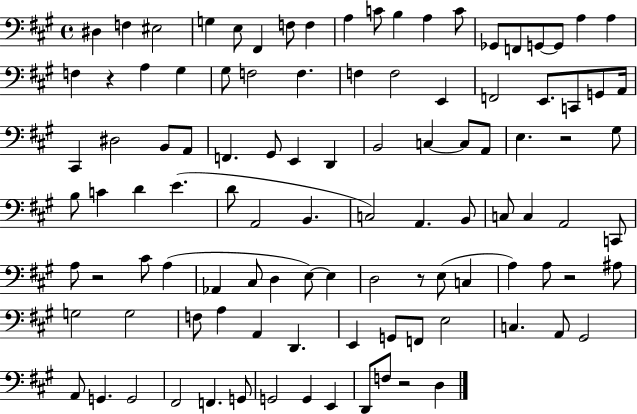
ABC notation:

X:1
T:
M:C
L:1/8
K:A clef=bass
^D,2 =F,2 ^E,4 | =G,2 E, F,,2 =F, =F,2 | A,2 =C B,2 A,2 =C | _G,, =F,, =G,,- =G,, A,2 A,2 |
=F,2 z2 A,2 G,2 | G, =F,4 =F,3 | =F,2 =F,4 E,,2 | =F,,4 E,,3/2 =C,, =G,, A,,/2 |
C,,2 ^D,4 B,, A,, | =F,,3 G,, E,,2 D,,2 | B,,4 =C,2- =C, A,, | E,3 z4 G, |
B, =C2 D2 (E3 | D A,,4 B,,3 | =C,4) A,,3 B,, | =C, =C,2 A,,4 =C,, |
A, z4 C (A,2 | _A,,2 C, D,2 E,-) E,2 | D,4 z (E, =C,2 | A,2) A, z4 ^A, |
=G,4 =G,4 | =F, A,2 A,,2 D,,3 | E,,2 =G,, =F,, E,4 | =C,3 A,, G,,4 |
A,, =G,,3 =G,,4 | F,,4 =F,,3 =G,, | =G,,4 =G,,2 E,,2 | D,, =F, z4 D,2 |]